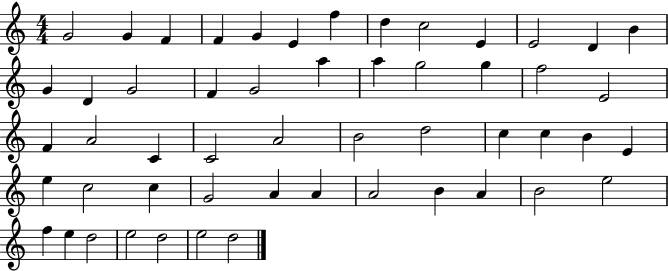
{
  \clef treble
  \numericTimeSignature
  \time 4/4
  \key c \major
  g'2 g'4 f'4 | f'4 g'4 e'4 f''4 | d''4 c''2 e'4 | e'2 d'4 b'4 | \break g'4 d'4 g'2 | f'4 g'2 a''4 | a''4 g''2 g''4 | f''2 e'2 | \break f'4 a'2 c'4 | c'2 a'2 | b'2 d''2 | c''4 c''4 b'4 e'4 | \break e''4 c''2 c''4 | g'2 a'4 a'4 | a'2 b'4 a'4 | b'2 e''2 | \break f''4 e''4 d''2 | e''2 d''2 | e''2 d''2 | \bar "|."
}